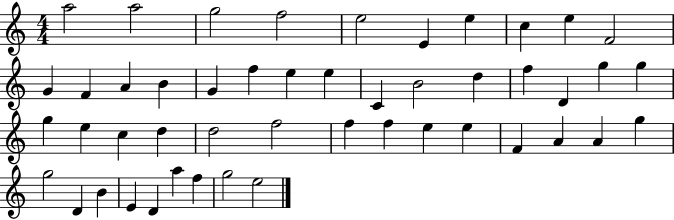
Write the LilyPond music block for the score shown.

{
  \clef treble
  \numericTimeSignature
  \time 4/4
  \key c \major
  a''2 a''2 | g''2 f''2 | e''2 e'4 e''4 | c''4 e''4 f'2 | \break g'4 f'4 a'4 b'4 | g'4 f''4 e''4 e''4 | c'4 b'2 d''4 | f''4 d'4 g''4 g''4 | \break g''4 e''4 c''4 d''4 | d''2 f''2 | f''4 f''4 e''4 e''4 | f'4 a'4 a'4 g''4 | \break g''2 d'4 b'4 | e'4 d'4 a''4 f''4 | g''2 e''2 | \bar "|."
}